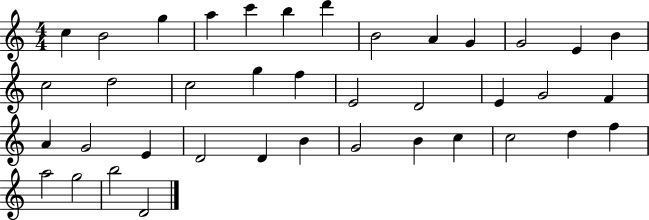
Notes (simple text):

C5/q B4/h G5/q A5/q C6/q B5/q D6/q B4/h A4/q G4/q G4/h E4/q B4/q C5/h D5/h C5/h G5/q F5/q E4/h D4/h E4/q G4/h F4/q A4/q G4/h E4/q D4/h D4/q B4/q G4/h B4/q C5/q C5/h D5/q F5/q A5/h G5/h B5/h D4/h